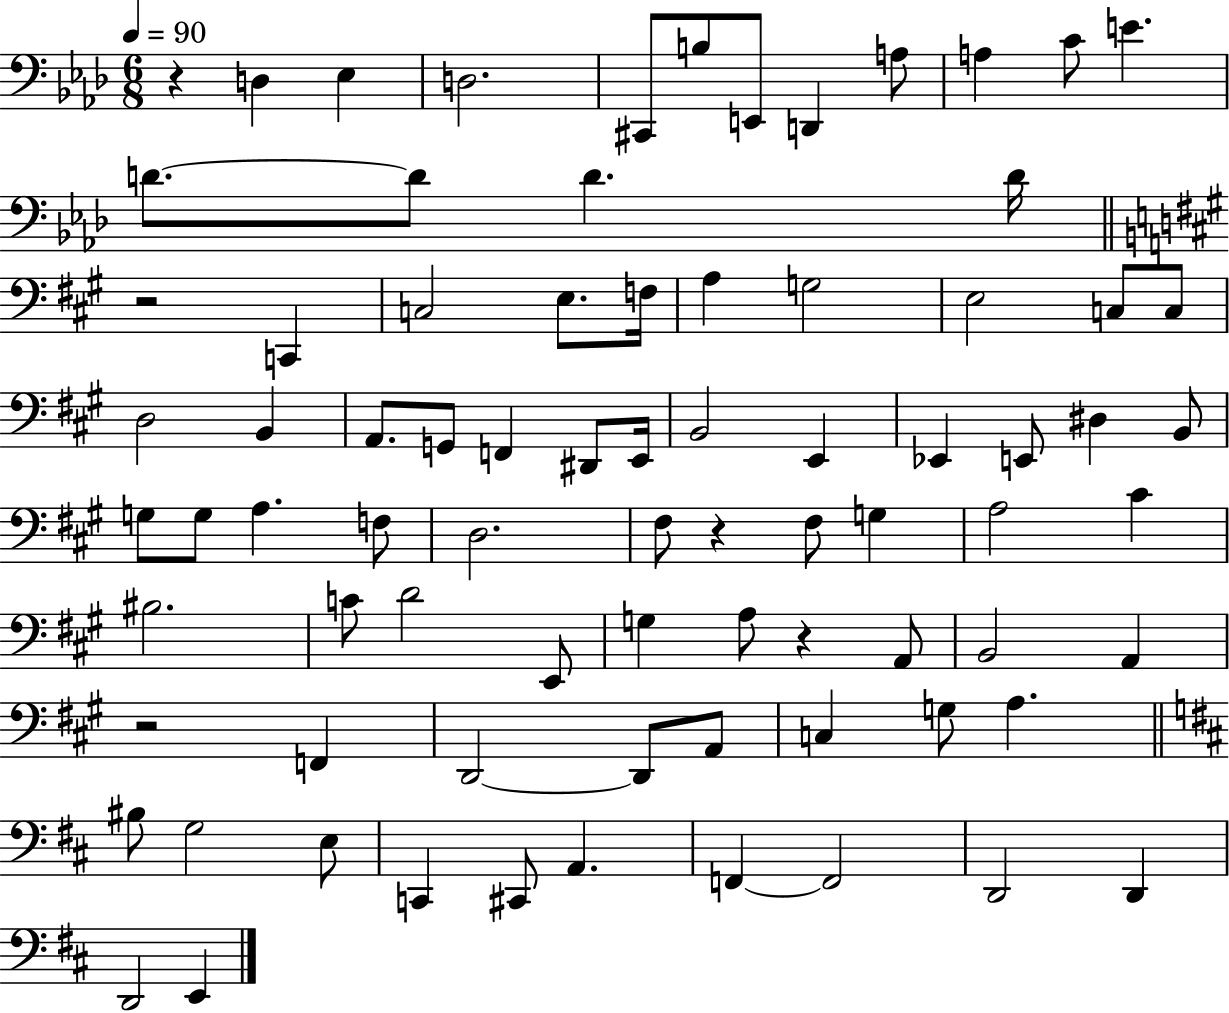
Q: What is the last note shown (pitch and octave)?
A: E2